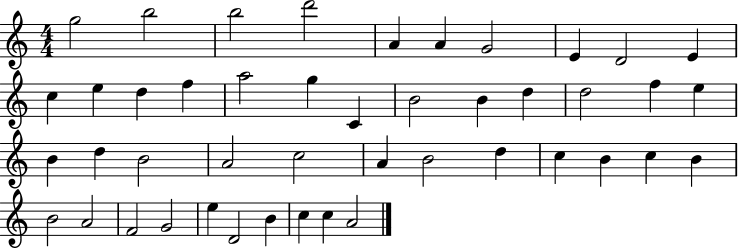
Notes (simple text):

G5/h B5/h B5/h D6/h A4/q A4/q G4/h E4/q D4/h E4/q C5/q E5/q D5/q F5/q A5/h G5/q C4/q B4/h B4/q D5/q D5/h F5/q E5/q B4/q D5/q B4/h A4/h C5/h A4/q B4/h D5/q C5/q B4/q C5/q B4/q B4/h A4/h F4/h G4/h E5/q D4/h B4/q C5/q C5/q A4/h